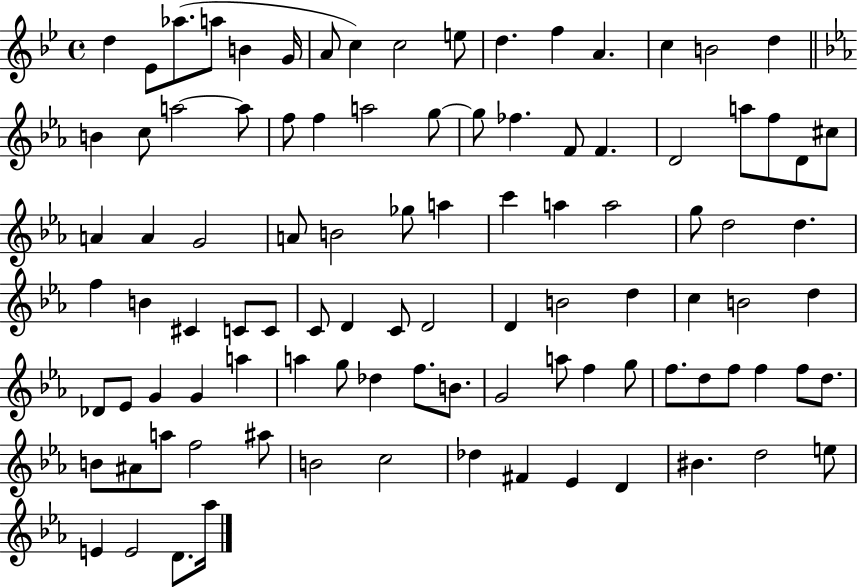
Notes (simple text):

D5/q Eb4/e Ab5/e. A5/e B4/q G4/s A4/e C5/q C5/h E5/e D5/q. F5/q A4/q. C5/q B4/h D5/q B4/q C5/e A5/h A5/e F5/e F5/q A5/h G5/e G5/e Fb5/q. F4/e F4/q. D4/h A5/e F5/e D4/e C#5/e A4/q A4/q G4/h A4/e B4/h Gb5/e A5/q C6/q A5/q A5/h G5/e D5/h D5/q. F5/q B4/q C#4/q C4/e C4/e C4/e D4/q C4/e D4/h D4/q B4/h D5/q C5/q B4/h D5/q Db4/e Eb4/e G4/q G4/q A5/q A5/q G5/e Db5/q F5/e. B4/e. G4/h A5/e F5/q G5/e F5/e. D5/e F5/e F5/q F5/e D5/e. B4/e A#4/e A5/e F5/h A#5/e B4/h C5/h Db5/q F#4/q Eb4/q D4/q B#4/q. D5/h E5/e E4/q E4/h D4/e. Ab5/s